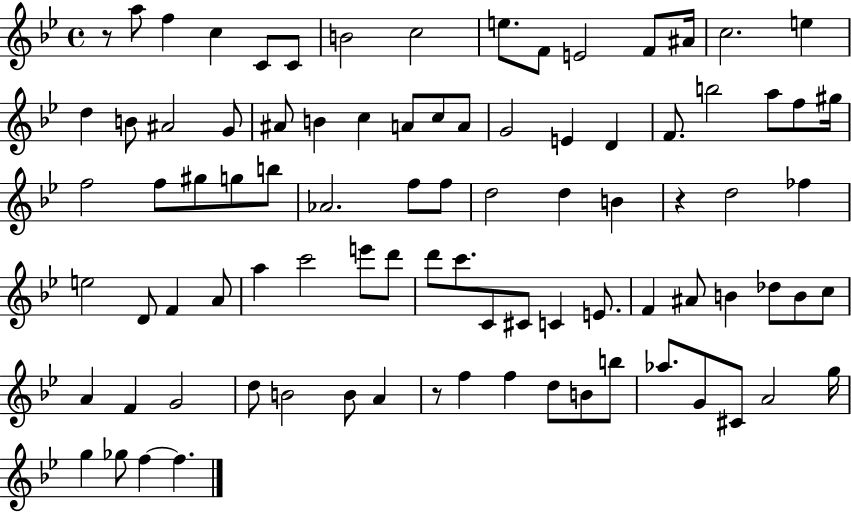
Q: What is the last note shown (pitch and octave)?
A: F5